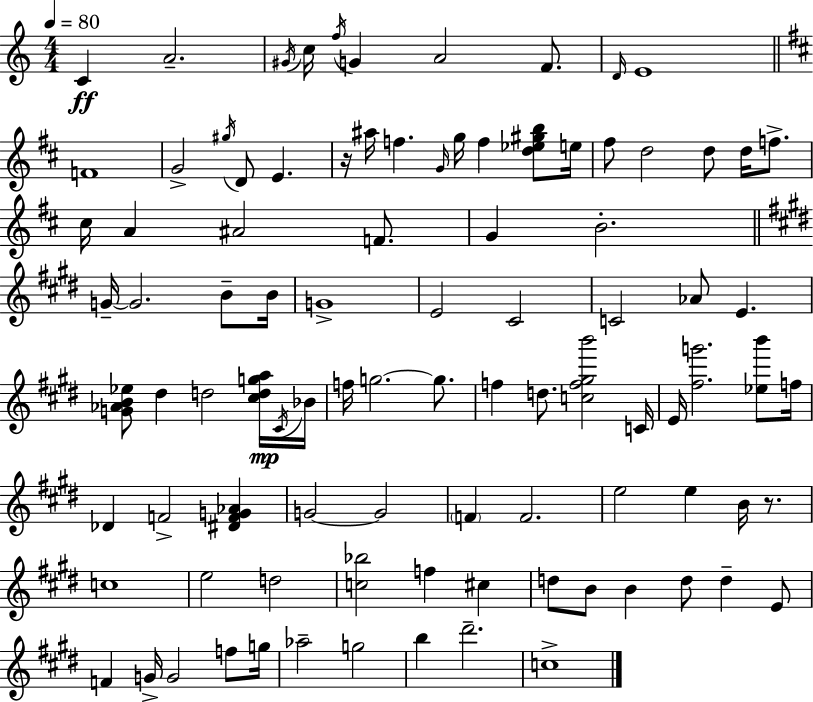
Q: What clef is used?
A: treble